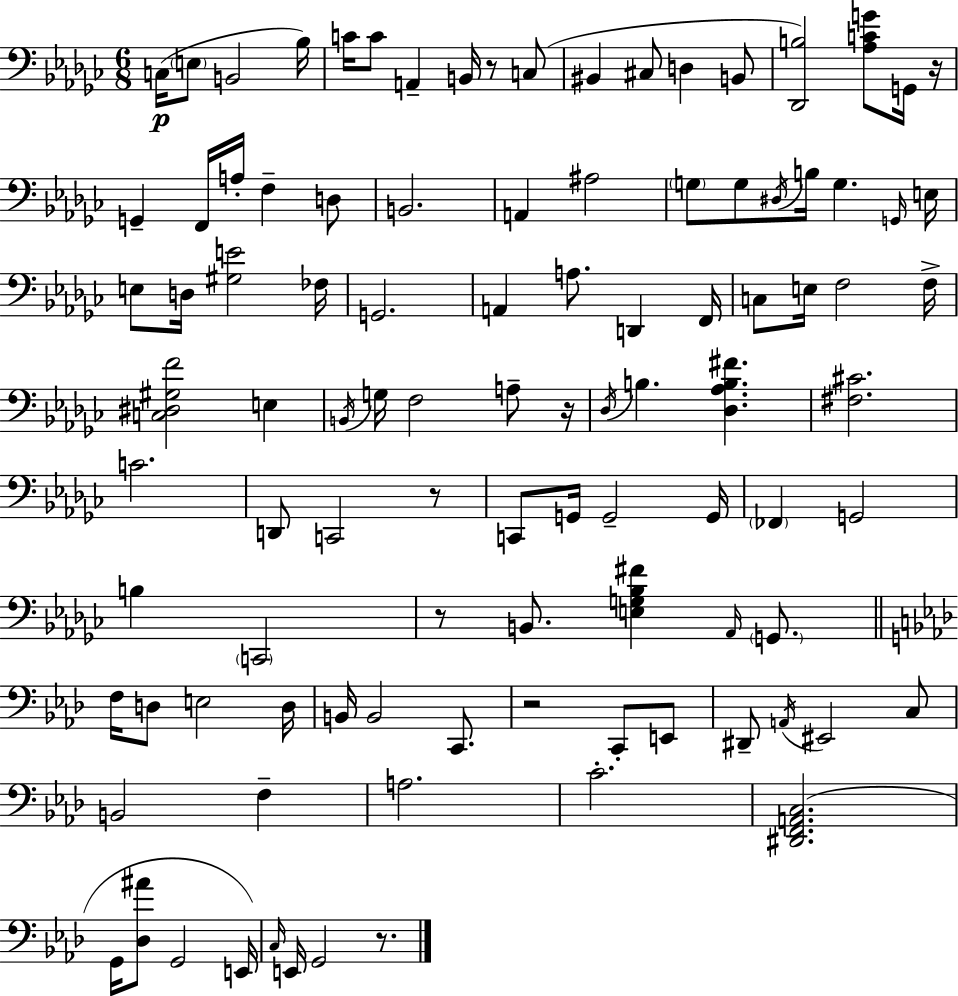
{
  \clef bass
  \numericTimeSignature
  \time 6/8
  \key ees \minor
  c16(\p \parenthesize e8 b,2 bes16) | c'16 c'8 a,4-- b,16 r8 c8( | bis,4 cis8 d4 b,8 | <des, b>2) <aes c' g'>8 g,16 r16 | \break g,4-- f,16 a16-. f4-- d8 | b,2. | a,4 ais2 | \parenthesize g8 g8 \acciaccatura { dis16 } b16 g4. \grace { g,16 } e16 | \break e8 d16 <gis e'>2 fes16 | g,2. | a,4 a8. d,4 f,16 | c8 e16 f2 f16-> | \break <c dis gis f'>2 e4 | \acciaccatura { b,16 } g16 f2 a8-- r16 | \acciaccatura { des16 } b4. <des aes b fis'>4. | <fis cis'>2. | \break c'2. | d,8 c,2 r8 | c,8 g,16 g,2-- g,16 | \parenthesize fes,4 g,2 | \break b4 \parenthesize c,2 | r8 b,8. <e g bes fis'>4 \grace { aes,16 } \parenthesize g,8. | \bar "||" \break \key aes \major f16 d8 e2 d16 | b,16 b,2 c,8. | r2 c,8-. e,8 | dis,8-- \acciaccatura { a,16 } eis,2 c8 | \break b,2 f4-- | a2. | c'2.-. | <dis, f, a, c>2.( | \break g,16 <des ais'>8 g,2 e,16) | \grace { c16 } e,16 g,2 r8. | \bar "|."
}